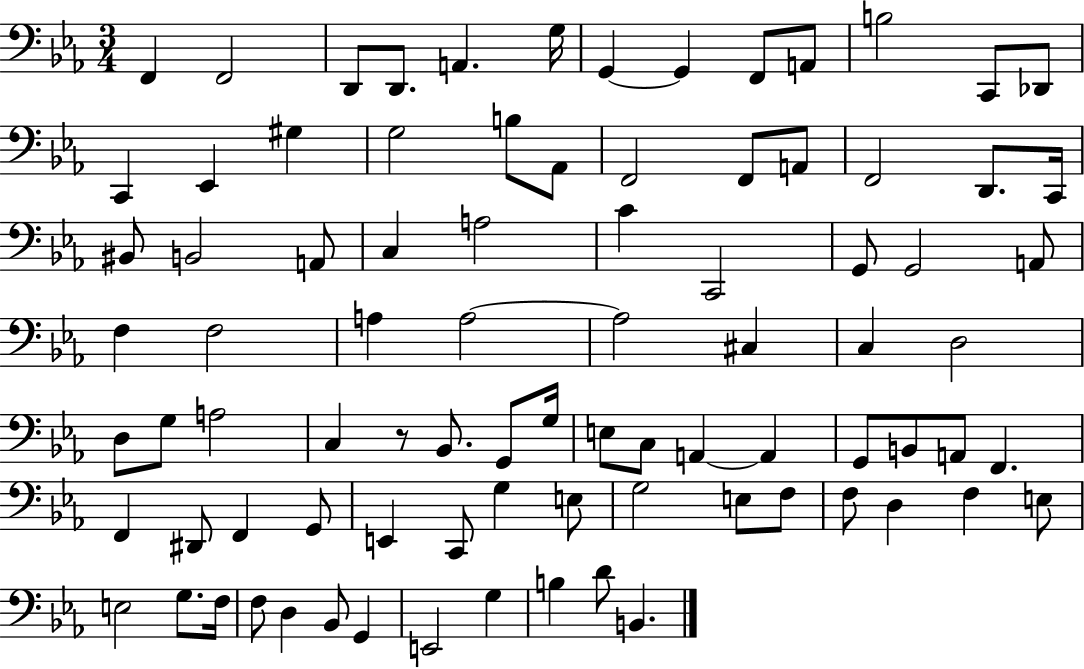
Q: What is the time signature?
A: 3/4